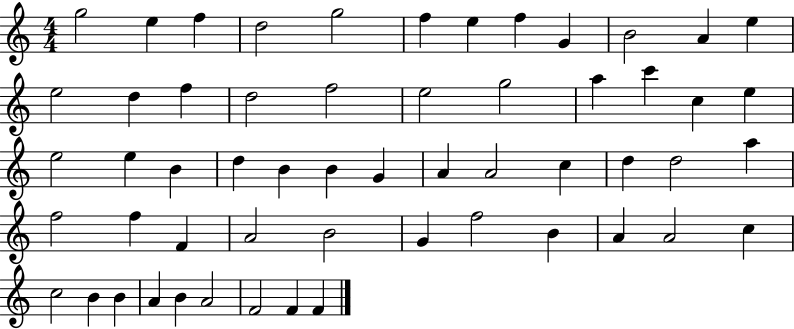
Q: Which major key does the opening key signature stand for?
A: C major